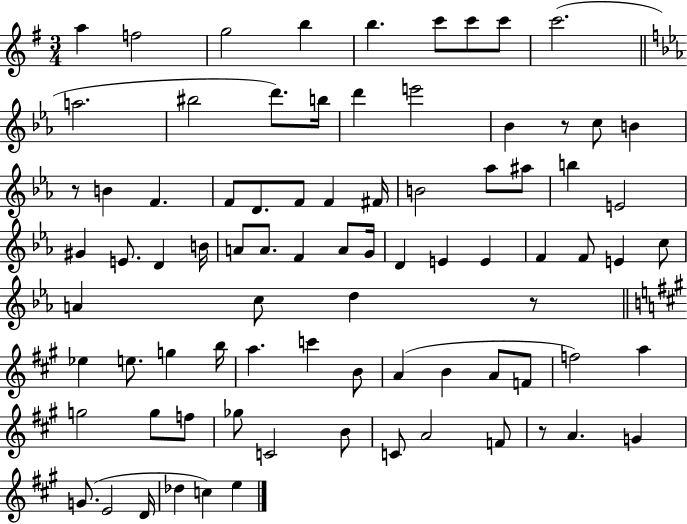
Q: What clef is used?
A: treble